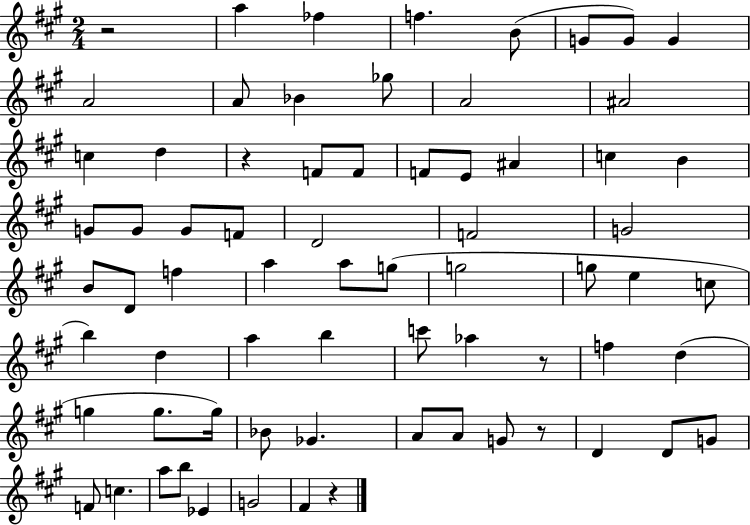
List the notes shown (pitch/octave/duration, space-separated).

R/h A5/q Fb5/q F5/q. B4/e G4/e G4/e G4/q A4/h A4/e Bb4/q Gb5/e A4/h A#4/h C5/q D5/q R/q F4/e F4/e F4/e E4/e A#4/q C5/q B4/q G4/e G4/e G4/e F4/e D4/h F4/h G4/h B4/e D4/e F5/q A5/q A5/e G5/e G5/h G5/e E5/q C5/e B5/q D5/q A5/q B5/q C6/e Ab5/q R/e F5/q D5/q G5/q G5/e. G5/s Bb4/e Gb4/q. A4/e A4/e G4/e R/e D4/q D4/e G4/e F4/e C5/q. A5/e B5/e Eb4/q G4/h F#4/q R/q